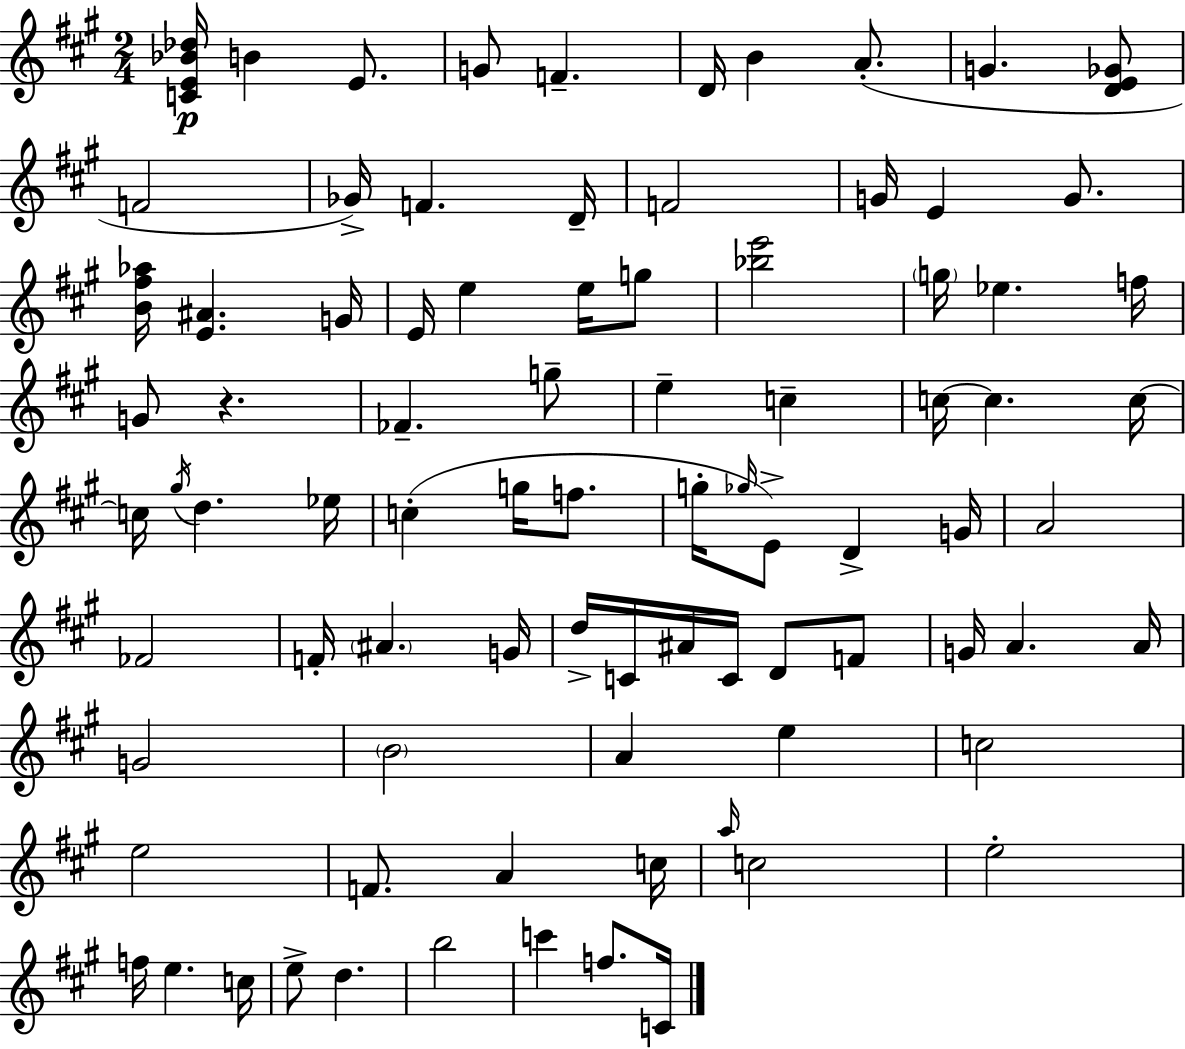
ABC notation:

X:1
T:
M:2/4
L:1/8
K:A
!p![=CE_B_d]/2 =B2 E3/2 | =G !tenuto!=F3 | D/2 B2 (.A3/2 | =G3 [DE_G] |
=F4 | !accent!_G/2) =F3 !tenuto!D/2 | =F4 | =G/2 E2 =G3/2 |
[Bf_a]/2 [E^A]3 =G/2 | E/2 e2 e/2 =g | [_be']4 | =g/2 _e3 =f/2 |
=G z3 | !tenuto!_F3 !tenuto!=g | !tenuto!e2 !tenuto!=c2 | =c/2- =c3 =c/2- |
=c/2 {/g/2} d3 _e/2 | (.=c2 =g/2 =f3/2 | .=g/2 {_g/2} !accent!E) !accent!D2 =G/2 | A4 |
_F4 | .=F/2 ^A3 =G/2 | !accent!d/2 =C/2 ^A/2 =C/2 D =F | =G/2 A3 A/2 |
=G4 | B4 | A2 e2 | =c4 |
e4 | =F3/2 A2 =c/2 | {a/2} =c4 | .e4 |
=f/2 e3 =c/2 | !accent!e d3 | b4 | =c'2 =f3/2 =C/2 |]